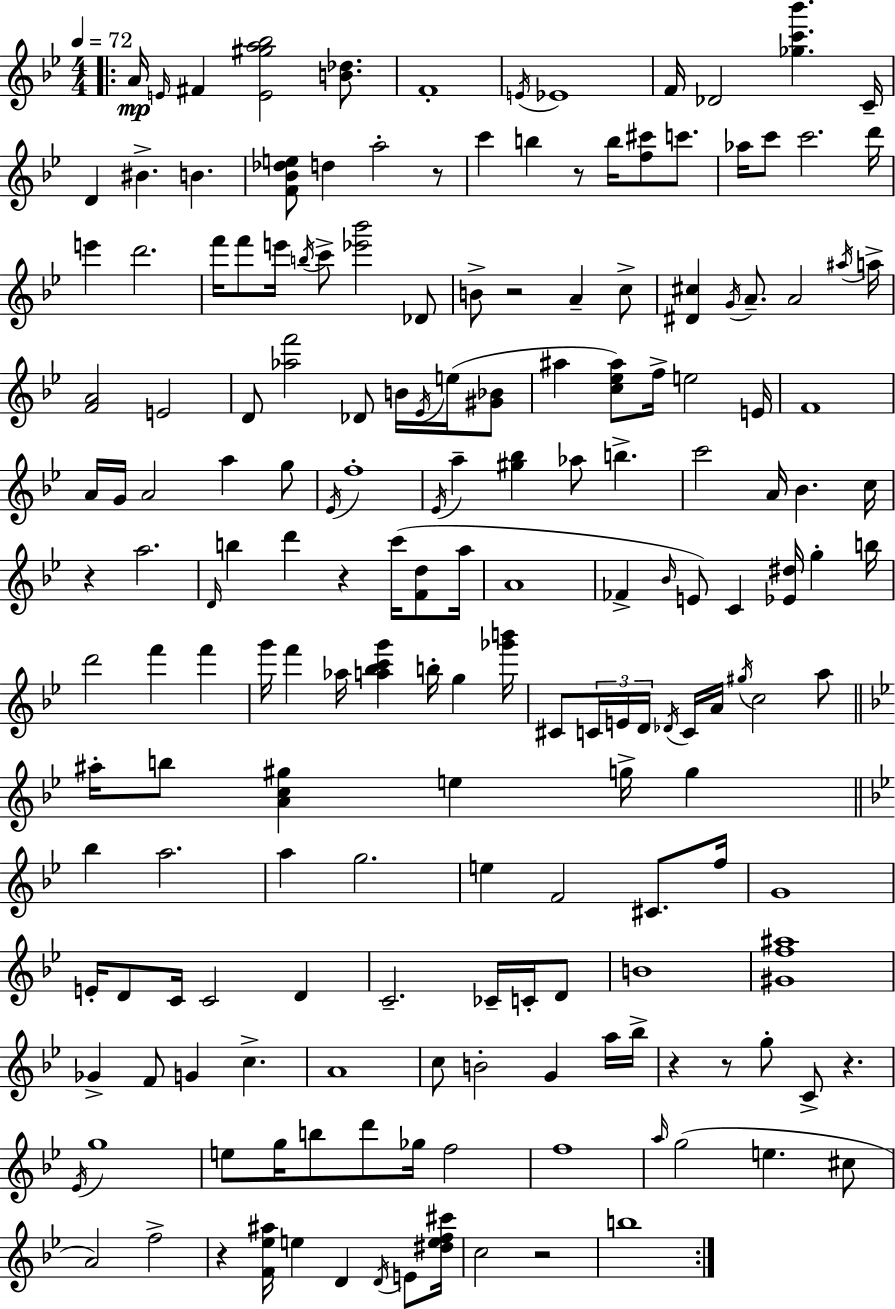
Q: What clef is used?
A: treble